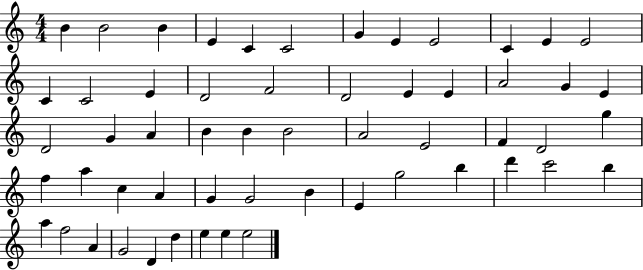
B4/q B4/h B4/q E4/q C4/q C4/h G4/q E4/q E4/h C4/q E4/q E4/h C4/q C4/h E4/q D4/h F4/h D4/h E4/q E4/q A4/h G4/q E4/q D4/h G4/q A4/q B4/q B4/q B4/h A4/h E4/h F4/q D4/h G5/q F5/q A5/q C5/q A4/q G4/q G4/h B4/q E4/q G5/h B5/q D6/q C6/h B5/q A5/q F5/h A4/q G4/h D4/q D5/q E5/q E5/q E5/h